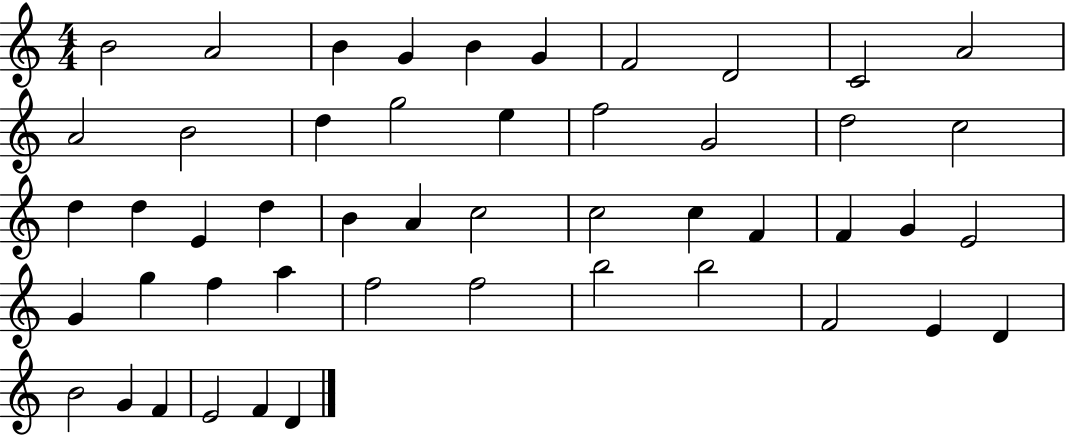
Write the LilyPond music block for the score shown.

{
  \clef treble
  \numericTimeSignature
  \time 4/4
  \key c \major
  b'2 a'2 | b'4 g'4 b'4 g'4 | f'2 d'2 | c'2 a'2 | \break a'2 b'2 | d''4 g''2 e''4 | f''2 g'2 | d''2 c''2 | \break d''4 d''4 e'4 d''4 | b'4 a'4 c''2 | c''2 c''4 f'4 | f'4 g'4 e'2 | \break g'4 g''4 f''4 a''4 | f''2 f''2 | b''2 b''2 | f'2 e'4 d'4 | \break b'2 g'4 f'4 | e'2 f'4 d'4 | \bar "|."
}